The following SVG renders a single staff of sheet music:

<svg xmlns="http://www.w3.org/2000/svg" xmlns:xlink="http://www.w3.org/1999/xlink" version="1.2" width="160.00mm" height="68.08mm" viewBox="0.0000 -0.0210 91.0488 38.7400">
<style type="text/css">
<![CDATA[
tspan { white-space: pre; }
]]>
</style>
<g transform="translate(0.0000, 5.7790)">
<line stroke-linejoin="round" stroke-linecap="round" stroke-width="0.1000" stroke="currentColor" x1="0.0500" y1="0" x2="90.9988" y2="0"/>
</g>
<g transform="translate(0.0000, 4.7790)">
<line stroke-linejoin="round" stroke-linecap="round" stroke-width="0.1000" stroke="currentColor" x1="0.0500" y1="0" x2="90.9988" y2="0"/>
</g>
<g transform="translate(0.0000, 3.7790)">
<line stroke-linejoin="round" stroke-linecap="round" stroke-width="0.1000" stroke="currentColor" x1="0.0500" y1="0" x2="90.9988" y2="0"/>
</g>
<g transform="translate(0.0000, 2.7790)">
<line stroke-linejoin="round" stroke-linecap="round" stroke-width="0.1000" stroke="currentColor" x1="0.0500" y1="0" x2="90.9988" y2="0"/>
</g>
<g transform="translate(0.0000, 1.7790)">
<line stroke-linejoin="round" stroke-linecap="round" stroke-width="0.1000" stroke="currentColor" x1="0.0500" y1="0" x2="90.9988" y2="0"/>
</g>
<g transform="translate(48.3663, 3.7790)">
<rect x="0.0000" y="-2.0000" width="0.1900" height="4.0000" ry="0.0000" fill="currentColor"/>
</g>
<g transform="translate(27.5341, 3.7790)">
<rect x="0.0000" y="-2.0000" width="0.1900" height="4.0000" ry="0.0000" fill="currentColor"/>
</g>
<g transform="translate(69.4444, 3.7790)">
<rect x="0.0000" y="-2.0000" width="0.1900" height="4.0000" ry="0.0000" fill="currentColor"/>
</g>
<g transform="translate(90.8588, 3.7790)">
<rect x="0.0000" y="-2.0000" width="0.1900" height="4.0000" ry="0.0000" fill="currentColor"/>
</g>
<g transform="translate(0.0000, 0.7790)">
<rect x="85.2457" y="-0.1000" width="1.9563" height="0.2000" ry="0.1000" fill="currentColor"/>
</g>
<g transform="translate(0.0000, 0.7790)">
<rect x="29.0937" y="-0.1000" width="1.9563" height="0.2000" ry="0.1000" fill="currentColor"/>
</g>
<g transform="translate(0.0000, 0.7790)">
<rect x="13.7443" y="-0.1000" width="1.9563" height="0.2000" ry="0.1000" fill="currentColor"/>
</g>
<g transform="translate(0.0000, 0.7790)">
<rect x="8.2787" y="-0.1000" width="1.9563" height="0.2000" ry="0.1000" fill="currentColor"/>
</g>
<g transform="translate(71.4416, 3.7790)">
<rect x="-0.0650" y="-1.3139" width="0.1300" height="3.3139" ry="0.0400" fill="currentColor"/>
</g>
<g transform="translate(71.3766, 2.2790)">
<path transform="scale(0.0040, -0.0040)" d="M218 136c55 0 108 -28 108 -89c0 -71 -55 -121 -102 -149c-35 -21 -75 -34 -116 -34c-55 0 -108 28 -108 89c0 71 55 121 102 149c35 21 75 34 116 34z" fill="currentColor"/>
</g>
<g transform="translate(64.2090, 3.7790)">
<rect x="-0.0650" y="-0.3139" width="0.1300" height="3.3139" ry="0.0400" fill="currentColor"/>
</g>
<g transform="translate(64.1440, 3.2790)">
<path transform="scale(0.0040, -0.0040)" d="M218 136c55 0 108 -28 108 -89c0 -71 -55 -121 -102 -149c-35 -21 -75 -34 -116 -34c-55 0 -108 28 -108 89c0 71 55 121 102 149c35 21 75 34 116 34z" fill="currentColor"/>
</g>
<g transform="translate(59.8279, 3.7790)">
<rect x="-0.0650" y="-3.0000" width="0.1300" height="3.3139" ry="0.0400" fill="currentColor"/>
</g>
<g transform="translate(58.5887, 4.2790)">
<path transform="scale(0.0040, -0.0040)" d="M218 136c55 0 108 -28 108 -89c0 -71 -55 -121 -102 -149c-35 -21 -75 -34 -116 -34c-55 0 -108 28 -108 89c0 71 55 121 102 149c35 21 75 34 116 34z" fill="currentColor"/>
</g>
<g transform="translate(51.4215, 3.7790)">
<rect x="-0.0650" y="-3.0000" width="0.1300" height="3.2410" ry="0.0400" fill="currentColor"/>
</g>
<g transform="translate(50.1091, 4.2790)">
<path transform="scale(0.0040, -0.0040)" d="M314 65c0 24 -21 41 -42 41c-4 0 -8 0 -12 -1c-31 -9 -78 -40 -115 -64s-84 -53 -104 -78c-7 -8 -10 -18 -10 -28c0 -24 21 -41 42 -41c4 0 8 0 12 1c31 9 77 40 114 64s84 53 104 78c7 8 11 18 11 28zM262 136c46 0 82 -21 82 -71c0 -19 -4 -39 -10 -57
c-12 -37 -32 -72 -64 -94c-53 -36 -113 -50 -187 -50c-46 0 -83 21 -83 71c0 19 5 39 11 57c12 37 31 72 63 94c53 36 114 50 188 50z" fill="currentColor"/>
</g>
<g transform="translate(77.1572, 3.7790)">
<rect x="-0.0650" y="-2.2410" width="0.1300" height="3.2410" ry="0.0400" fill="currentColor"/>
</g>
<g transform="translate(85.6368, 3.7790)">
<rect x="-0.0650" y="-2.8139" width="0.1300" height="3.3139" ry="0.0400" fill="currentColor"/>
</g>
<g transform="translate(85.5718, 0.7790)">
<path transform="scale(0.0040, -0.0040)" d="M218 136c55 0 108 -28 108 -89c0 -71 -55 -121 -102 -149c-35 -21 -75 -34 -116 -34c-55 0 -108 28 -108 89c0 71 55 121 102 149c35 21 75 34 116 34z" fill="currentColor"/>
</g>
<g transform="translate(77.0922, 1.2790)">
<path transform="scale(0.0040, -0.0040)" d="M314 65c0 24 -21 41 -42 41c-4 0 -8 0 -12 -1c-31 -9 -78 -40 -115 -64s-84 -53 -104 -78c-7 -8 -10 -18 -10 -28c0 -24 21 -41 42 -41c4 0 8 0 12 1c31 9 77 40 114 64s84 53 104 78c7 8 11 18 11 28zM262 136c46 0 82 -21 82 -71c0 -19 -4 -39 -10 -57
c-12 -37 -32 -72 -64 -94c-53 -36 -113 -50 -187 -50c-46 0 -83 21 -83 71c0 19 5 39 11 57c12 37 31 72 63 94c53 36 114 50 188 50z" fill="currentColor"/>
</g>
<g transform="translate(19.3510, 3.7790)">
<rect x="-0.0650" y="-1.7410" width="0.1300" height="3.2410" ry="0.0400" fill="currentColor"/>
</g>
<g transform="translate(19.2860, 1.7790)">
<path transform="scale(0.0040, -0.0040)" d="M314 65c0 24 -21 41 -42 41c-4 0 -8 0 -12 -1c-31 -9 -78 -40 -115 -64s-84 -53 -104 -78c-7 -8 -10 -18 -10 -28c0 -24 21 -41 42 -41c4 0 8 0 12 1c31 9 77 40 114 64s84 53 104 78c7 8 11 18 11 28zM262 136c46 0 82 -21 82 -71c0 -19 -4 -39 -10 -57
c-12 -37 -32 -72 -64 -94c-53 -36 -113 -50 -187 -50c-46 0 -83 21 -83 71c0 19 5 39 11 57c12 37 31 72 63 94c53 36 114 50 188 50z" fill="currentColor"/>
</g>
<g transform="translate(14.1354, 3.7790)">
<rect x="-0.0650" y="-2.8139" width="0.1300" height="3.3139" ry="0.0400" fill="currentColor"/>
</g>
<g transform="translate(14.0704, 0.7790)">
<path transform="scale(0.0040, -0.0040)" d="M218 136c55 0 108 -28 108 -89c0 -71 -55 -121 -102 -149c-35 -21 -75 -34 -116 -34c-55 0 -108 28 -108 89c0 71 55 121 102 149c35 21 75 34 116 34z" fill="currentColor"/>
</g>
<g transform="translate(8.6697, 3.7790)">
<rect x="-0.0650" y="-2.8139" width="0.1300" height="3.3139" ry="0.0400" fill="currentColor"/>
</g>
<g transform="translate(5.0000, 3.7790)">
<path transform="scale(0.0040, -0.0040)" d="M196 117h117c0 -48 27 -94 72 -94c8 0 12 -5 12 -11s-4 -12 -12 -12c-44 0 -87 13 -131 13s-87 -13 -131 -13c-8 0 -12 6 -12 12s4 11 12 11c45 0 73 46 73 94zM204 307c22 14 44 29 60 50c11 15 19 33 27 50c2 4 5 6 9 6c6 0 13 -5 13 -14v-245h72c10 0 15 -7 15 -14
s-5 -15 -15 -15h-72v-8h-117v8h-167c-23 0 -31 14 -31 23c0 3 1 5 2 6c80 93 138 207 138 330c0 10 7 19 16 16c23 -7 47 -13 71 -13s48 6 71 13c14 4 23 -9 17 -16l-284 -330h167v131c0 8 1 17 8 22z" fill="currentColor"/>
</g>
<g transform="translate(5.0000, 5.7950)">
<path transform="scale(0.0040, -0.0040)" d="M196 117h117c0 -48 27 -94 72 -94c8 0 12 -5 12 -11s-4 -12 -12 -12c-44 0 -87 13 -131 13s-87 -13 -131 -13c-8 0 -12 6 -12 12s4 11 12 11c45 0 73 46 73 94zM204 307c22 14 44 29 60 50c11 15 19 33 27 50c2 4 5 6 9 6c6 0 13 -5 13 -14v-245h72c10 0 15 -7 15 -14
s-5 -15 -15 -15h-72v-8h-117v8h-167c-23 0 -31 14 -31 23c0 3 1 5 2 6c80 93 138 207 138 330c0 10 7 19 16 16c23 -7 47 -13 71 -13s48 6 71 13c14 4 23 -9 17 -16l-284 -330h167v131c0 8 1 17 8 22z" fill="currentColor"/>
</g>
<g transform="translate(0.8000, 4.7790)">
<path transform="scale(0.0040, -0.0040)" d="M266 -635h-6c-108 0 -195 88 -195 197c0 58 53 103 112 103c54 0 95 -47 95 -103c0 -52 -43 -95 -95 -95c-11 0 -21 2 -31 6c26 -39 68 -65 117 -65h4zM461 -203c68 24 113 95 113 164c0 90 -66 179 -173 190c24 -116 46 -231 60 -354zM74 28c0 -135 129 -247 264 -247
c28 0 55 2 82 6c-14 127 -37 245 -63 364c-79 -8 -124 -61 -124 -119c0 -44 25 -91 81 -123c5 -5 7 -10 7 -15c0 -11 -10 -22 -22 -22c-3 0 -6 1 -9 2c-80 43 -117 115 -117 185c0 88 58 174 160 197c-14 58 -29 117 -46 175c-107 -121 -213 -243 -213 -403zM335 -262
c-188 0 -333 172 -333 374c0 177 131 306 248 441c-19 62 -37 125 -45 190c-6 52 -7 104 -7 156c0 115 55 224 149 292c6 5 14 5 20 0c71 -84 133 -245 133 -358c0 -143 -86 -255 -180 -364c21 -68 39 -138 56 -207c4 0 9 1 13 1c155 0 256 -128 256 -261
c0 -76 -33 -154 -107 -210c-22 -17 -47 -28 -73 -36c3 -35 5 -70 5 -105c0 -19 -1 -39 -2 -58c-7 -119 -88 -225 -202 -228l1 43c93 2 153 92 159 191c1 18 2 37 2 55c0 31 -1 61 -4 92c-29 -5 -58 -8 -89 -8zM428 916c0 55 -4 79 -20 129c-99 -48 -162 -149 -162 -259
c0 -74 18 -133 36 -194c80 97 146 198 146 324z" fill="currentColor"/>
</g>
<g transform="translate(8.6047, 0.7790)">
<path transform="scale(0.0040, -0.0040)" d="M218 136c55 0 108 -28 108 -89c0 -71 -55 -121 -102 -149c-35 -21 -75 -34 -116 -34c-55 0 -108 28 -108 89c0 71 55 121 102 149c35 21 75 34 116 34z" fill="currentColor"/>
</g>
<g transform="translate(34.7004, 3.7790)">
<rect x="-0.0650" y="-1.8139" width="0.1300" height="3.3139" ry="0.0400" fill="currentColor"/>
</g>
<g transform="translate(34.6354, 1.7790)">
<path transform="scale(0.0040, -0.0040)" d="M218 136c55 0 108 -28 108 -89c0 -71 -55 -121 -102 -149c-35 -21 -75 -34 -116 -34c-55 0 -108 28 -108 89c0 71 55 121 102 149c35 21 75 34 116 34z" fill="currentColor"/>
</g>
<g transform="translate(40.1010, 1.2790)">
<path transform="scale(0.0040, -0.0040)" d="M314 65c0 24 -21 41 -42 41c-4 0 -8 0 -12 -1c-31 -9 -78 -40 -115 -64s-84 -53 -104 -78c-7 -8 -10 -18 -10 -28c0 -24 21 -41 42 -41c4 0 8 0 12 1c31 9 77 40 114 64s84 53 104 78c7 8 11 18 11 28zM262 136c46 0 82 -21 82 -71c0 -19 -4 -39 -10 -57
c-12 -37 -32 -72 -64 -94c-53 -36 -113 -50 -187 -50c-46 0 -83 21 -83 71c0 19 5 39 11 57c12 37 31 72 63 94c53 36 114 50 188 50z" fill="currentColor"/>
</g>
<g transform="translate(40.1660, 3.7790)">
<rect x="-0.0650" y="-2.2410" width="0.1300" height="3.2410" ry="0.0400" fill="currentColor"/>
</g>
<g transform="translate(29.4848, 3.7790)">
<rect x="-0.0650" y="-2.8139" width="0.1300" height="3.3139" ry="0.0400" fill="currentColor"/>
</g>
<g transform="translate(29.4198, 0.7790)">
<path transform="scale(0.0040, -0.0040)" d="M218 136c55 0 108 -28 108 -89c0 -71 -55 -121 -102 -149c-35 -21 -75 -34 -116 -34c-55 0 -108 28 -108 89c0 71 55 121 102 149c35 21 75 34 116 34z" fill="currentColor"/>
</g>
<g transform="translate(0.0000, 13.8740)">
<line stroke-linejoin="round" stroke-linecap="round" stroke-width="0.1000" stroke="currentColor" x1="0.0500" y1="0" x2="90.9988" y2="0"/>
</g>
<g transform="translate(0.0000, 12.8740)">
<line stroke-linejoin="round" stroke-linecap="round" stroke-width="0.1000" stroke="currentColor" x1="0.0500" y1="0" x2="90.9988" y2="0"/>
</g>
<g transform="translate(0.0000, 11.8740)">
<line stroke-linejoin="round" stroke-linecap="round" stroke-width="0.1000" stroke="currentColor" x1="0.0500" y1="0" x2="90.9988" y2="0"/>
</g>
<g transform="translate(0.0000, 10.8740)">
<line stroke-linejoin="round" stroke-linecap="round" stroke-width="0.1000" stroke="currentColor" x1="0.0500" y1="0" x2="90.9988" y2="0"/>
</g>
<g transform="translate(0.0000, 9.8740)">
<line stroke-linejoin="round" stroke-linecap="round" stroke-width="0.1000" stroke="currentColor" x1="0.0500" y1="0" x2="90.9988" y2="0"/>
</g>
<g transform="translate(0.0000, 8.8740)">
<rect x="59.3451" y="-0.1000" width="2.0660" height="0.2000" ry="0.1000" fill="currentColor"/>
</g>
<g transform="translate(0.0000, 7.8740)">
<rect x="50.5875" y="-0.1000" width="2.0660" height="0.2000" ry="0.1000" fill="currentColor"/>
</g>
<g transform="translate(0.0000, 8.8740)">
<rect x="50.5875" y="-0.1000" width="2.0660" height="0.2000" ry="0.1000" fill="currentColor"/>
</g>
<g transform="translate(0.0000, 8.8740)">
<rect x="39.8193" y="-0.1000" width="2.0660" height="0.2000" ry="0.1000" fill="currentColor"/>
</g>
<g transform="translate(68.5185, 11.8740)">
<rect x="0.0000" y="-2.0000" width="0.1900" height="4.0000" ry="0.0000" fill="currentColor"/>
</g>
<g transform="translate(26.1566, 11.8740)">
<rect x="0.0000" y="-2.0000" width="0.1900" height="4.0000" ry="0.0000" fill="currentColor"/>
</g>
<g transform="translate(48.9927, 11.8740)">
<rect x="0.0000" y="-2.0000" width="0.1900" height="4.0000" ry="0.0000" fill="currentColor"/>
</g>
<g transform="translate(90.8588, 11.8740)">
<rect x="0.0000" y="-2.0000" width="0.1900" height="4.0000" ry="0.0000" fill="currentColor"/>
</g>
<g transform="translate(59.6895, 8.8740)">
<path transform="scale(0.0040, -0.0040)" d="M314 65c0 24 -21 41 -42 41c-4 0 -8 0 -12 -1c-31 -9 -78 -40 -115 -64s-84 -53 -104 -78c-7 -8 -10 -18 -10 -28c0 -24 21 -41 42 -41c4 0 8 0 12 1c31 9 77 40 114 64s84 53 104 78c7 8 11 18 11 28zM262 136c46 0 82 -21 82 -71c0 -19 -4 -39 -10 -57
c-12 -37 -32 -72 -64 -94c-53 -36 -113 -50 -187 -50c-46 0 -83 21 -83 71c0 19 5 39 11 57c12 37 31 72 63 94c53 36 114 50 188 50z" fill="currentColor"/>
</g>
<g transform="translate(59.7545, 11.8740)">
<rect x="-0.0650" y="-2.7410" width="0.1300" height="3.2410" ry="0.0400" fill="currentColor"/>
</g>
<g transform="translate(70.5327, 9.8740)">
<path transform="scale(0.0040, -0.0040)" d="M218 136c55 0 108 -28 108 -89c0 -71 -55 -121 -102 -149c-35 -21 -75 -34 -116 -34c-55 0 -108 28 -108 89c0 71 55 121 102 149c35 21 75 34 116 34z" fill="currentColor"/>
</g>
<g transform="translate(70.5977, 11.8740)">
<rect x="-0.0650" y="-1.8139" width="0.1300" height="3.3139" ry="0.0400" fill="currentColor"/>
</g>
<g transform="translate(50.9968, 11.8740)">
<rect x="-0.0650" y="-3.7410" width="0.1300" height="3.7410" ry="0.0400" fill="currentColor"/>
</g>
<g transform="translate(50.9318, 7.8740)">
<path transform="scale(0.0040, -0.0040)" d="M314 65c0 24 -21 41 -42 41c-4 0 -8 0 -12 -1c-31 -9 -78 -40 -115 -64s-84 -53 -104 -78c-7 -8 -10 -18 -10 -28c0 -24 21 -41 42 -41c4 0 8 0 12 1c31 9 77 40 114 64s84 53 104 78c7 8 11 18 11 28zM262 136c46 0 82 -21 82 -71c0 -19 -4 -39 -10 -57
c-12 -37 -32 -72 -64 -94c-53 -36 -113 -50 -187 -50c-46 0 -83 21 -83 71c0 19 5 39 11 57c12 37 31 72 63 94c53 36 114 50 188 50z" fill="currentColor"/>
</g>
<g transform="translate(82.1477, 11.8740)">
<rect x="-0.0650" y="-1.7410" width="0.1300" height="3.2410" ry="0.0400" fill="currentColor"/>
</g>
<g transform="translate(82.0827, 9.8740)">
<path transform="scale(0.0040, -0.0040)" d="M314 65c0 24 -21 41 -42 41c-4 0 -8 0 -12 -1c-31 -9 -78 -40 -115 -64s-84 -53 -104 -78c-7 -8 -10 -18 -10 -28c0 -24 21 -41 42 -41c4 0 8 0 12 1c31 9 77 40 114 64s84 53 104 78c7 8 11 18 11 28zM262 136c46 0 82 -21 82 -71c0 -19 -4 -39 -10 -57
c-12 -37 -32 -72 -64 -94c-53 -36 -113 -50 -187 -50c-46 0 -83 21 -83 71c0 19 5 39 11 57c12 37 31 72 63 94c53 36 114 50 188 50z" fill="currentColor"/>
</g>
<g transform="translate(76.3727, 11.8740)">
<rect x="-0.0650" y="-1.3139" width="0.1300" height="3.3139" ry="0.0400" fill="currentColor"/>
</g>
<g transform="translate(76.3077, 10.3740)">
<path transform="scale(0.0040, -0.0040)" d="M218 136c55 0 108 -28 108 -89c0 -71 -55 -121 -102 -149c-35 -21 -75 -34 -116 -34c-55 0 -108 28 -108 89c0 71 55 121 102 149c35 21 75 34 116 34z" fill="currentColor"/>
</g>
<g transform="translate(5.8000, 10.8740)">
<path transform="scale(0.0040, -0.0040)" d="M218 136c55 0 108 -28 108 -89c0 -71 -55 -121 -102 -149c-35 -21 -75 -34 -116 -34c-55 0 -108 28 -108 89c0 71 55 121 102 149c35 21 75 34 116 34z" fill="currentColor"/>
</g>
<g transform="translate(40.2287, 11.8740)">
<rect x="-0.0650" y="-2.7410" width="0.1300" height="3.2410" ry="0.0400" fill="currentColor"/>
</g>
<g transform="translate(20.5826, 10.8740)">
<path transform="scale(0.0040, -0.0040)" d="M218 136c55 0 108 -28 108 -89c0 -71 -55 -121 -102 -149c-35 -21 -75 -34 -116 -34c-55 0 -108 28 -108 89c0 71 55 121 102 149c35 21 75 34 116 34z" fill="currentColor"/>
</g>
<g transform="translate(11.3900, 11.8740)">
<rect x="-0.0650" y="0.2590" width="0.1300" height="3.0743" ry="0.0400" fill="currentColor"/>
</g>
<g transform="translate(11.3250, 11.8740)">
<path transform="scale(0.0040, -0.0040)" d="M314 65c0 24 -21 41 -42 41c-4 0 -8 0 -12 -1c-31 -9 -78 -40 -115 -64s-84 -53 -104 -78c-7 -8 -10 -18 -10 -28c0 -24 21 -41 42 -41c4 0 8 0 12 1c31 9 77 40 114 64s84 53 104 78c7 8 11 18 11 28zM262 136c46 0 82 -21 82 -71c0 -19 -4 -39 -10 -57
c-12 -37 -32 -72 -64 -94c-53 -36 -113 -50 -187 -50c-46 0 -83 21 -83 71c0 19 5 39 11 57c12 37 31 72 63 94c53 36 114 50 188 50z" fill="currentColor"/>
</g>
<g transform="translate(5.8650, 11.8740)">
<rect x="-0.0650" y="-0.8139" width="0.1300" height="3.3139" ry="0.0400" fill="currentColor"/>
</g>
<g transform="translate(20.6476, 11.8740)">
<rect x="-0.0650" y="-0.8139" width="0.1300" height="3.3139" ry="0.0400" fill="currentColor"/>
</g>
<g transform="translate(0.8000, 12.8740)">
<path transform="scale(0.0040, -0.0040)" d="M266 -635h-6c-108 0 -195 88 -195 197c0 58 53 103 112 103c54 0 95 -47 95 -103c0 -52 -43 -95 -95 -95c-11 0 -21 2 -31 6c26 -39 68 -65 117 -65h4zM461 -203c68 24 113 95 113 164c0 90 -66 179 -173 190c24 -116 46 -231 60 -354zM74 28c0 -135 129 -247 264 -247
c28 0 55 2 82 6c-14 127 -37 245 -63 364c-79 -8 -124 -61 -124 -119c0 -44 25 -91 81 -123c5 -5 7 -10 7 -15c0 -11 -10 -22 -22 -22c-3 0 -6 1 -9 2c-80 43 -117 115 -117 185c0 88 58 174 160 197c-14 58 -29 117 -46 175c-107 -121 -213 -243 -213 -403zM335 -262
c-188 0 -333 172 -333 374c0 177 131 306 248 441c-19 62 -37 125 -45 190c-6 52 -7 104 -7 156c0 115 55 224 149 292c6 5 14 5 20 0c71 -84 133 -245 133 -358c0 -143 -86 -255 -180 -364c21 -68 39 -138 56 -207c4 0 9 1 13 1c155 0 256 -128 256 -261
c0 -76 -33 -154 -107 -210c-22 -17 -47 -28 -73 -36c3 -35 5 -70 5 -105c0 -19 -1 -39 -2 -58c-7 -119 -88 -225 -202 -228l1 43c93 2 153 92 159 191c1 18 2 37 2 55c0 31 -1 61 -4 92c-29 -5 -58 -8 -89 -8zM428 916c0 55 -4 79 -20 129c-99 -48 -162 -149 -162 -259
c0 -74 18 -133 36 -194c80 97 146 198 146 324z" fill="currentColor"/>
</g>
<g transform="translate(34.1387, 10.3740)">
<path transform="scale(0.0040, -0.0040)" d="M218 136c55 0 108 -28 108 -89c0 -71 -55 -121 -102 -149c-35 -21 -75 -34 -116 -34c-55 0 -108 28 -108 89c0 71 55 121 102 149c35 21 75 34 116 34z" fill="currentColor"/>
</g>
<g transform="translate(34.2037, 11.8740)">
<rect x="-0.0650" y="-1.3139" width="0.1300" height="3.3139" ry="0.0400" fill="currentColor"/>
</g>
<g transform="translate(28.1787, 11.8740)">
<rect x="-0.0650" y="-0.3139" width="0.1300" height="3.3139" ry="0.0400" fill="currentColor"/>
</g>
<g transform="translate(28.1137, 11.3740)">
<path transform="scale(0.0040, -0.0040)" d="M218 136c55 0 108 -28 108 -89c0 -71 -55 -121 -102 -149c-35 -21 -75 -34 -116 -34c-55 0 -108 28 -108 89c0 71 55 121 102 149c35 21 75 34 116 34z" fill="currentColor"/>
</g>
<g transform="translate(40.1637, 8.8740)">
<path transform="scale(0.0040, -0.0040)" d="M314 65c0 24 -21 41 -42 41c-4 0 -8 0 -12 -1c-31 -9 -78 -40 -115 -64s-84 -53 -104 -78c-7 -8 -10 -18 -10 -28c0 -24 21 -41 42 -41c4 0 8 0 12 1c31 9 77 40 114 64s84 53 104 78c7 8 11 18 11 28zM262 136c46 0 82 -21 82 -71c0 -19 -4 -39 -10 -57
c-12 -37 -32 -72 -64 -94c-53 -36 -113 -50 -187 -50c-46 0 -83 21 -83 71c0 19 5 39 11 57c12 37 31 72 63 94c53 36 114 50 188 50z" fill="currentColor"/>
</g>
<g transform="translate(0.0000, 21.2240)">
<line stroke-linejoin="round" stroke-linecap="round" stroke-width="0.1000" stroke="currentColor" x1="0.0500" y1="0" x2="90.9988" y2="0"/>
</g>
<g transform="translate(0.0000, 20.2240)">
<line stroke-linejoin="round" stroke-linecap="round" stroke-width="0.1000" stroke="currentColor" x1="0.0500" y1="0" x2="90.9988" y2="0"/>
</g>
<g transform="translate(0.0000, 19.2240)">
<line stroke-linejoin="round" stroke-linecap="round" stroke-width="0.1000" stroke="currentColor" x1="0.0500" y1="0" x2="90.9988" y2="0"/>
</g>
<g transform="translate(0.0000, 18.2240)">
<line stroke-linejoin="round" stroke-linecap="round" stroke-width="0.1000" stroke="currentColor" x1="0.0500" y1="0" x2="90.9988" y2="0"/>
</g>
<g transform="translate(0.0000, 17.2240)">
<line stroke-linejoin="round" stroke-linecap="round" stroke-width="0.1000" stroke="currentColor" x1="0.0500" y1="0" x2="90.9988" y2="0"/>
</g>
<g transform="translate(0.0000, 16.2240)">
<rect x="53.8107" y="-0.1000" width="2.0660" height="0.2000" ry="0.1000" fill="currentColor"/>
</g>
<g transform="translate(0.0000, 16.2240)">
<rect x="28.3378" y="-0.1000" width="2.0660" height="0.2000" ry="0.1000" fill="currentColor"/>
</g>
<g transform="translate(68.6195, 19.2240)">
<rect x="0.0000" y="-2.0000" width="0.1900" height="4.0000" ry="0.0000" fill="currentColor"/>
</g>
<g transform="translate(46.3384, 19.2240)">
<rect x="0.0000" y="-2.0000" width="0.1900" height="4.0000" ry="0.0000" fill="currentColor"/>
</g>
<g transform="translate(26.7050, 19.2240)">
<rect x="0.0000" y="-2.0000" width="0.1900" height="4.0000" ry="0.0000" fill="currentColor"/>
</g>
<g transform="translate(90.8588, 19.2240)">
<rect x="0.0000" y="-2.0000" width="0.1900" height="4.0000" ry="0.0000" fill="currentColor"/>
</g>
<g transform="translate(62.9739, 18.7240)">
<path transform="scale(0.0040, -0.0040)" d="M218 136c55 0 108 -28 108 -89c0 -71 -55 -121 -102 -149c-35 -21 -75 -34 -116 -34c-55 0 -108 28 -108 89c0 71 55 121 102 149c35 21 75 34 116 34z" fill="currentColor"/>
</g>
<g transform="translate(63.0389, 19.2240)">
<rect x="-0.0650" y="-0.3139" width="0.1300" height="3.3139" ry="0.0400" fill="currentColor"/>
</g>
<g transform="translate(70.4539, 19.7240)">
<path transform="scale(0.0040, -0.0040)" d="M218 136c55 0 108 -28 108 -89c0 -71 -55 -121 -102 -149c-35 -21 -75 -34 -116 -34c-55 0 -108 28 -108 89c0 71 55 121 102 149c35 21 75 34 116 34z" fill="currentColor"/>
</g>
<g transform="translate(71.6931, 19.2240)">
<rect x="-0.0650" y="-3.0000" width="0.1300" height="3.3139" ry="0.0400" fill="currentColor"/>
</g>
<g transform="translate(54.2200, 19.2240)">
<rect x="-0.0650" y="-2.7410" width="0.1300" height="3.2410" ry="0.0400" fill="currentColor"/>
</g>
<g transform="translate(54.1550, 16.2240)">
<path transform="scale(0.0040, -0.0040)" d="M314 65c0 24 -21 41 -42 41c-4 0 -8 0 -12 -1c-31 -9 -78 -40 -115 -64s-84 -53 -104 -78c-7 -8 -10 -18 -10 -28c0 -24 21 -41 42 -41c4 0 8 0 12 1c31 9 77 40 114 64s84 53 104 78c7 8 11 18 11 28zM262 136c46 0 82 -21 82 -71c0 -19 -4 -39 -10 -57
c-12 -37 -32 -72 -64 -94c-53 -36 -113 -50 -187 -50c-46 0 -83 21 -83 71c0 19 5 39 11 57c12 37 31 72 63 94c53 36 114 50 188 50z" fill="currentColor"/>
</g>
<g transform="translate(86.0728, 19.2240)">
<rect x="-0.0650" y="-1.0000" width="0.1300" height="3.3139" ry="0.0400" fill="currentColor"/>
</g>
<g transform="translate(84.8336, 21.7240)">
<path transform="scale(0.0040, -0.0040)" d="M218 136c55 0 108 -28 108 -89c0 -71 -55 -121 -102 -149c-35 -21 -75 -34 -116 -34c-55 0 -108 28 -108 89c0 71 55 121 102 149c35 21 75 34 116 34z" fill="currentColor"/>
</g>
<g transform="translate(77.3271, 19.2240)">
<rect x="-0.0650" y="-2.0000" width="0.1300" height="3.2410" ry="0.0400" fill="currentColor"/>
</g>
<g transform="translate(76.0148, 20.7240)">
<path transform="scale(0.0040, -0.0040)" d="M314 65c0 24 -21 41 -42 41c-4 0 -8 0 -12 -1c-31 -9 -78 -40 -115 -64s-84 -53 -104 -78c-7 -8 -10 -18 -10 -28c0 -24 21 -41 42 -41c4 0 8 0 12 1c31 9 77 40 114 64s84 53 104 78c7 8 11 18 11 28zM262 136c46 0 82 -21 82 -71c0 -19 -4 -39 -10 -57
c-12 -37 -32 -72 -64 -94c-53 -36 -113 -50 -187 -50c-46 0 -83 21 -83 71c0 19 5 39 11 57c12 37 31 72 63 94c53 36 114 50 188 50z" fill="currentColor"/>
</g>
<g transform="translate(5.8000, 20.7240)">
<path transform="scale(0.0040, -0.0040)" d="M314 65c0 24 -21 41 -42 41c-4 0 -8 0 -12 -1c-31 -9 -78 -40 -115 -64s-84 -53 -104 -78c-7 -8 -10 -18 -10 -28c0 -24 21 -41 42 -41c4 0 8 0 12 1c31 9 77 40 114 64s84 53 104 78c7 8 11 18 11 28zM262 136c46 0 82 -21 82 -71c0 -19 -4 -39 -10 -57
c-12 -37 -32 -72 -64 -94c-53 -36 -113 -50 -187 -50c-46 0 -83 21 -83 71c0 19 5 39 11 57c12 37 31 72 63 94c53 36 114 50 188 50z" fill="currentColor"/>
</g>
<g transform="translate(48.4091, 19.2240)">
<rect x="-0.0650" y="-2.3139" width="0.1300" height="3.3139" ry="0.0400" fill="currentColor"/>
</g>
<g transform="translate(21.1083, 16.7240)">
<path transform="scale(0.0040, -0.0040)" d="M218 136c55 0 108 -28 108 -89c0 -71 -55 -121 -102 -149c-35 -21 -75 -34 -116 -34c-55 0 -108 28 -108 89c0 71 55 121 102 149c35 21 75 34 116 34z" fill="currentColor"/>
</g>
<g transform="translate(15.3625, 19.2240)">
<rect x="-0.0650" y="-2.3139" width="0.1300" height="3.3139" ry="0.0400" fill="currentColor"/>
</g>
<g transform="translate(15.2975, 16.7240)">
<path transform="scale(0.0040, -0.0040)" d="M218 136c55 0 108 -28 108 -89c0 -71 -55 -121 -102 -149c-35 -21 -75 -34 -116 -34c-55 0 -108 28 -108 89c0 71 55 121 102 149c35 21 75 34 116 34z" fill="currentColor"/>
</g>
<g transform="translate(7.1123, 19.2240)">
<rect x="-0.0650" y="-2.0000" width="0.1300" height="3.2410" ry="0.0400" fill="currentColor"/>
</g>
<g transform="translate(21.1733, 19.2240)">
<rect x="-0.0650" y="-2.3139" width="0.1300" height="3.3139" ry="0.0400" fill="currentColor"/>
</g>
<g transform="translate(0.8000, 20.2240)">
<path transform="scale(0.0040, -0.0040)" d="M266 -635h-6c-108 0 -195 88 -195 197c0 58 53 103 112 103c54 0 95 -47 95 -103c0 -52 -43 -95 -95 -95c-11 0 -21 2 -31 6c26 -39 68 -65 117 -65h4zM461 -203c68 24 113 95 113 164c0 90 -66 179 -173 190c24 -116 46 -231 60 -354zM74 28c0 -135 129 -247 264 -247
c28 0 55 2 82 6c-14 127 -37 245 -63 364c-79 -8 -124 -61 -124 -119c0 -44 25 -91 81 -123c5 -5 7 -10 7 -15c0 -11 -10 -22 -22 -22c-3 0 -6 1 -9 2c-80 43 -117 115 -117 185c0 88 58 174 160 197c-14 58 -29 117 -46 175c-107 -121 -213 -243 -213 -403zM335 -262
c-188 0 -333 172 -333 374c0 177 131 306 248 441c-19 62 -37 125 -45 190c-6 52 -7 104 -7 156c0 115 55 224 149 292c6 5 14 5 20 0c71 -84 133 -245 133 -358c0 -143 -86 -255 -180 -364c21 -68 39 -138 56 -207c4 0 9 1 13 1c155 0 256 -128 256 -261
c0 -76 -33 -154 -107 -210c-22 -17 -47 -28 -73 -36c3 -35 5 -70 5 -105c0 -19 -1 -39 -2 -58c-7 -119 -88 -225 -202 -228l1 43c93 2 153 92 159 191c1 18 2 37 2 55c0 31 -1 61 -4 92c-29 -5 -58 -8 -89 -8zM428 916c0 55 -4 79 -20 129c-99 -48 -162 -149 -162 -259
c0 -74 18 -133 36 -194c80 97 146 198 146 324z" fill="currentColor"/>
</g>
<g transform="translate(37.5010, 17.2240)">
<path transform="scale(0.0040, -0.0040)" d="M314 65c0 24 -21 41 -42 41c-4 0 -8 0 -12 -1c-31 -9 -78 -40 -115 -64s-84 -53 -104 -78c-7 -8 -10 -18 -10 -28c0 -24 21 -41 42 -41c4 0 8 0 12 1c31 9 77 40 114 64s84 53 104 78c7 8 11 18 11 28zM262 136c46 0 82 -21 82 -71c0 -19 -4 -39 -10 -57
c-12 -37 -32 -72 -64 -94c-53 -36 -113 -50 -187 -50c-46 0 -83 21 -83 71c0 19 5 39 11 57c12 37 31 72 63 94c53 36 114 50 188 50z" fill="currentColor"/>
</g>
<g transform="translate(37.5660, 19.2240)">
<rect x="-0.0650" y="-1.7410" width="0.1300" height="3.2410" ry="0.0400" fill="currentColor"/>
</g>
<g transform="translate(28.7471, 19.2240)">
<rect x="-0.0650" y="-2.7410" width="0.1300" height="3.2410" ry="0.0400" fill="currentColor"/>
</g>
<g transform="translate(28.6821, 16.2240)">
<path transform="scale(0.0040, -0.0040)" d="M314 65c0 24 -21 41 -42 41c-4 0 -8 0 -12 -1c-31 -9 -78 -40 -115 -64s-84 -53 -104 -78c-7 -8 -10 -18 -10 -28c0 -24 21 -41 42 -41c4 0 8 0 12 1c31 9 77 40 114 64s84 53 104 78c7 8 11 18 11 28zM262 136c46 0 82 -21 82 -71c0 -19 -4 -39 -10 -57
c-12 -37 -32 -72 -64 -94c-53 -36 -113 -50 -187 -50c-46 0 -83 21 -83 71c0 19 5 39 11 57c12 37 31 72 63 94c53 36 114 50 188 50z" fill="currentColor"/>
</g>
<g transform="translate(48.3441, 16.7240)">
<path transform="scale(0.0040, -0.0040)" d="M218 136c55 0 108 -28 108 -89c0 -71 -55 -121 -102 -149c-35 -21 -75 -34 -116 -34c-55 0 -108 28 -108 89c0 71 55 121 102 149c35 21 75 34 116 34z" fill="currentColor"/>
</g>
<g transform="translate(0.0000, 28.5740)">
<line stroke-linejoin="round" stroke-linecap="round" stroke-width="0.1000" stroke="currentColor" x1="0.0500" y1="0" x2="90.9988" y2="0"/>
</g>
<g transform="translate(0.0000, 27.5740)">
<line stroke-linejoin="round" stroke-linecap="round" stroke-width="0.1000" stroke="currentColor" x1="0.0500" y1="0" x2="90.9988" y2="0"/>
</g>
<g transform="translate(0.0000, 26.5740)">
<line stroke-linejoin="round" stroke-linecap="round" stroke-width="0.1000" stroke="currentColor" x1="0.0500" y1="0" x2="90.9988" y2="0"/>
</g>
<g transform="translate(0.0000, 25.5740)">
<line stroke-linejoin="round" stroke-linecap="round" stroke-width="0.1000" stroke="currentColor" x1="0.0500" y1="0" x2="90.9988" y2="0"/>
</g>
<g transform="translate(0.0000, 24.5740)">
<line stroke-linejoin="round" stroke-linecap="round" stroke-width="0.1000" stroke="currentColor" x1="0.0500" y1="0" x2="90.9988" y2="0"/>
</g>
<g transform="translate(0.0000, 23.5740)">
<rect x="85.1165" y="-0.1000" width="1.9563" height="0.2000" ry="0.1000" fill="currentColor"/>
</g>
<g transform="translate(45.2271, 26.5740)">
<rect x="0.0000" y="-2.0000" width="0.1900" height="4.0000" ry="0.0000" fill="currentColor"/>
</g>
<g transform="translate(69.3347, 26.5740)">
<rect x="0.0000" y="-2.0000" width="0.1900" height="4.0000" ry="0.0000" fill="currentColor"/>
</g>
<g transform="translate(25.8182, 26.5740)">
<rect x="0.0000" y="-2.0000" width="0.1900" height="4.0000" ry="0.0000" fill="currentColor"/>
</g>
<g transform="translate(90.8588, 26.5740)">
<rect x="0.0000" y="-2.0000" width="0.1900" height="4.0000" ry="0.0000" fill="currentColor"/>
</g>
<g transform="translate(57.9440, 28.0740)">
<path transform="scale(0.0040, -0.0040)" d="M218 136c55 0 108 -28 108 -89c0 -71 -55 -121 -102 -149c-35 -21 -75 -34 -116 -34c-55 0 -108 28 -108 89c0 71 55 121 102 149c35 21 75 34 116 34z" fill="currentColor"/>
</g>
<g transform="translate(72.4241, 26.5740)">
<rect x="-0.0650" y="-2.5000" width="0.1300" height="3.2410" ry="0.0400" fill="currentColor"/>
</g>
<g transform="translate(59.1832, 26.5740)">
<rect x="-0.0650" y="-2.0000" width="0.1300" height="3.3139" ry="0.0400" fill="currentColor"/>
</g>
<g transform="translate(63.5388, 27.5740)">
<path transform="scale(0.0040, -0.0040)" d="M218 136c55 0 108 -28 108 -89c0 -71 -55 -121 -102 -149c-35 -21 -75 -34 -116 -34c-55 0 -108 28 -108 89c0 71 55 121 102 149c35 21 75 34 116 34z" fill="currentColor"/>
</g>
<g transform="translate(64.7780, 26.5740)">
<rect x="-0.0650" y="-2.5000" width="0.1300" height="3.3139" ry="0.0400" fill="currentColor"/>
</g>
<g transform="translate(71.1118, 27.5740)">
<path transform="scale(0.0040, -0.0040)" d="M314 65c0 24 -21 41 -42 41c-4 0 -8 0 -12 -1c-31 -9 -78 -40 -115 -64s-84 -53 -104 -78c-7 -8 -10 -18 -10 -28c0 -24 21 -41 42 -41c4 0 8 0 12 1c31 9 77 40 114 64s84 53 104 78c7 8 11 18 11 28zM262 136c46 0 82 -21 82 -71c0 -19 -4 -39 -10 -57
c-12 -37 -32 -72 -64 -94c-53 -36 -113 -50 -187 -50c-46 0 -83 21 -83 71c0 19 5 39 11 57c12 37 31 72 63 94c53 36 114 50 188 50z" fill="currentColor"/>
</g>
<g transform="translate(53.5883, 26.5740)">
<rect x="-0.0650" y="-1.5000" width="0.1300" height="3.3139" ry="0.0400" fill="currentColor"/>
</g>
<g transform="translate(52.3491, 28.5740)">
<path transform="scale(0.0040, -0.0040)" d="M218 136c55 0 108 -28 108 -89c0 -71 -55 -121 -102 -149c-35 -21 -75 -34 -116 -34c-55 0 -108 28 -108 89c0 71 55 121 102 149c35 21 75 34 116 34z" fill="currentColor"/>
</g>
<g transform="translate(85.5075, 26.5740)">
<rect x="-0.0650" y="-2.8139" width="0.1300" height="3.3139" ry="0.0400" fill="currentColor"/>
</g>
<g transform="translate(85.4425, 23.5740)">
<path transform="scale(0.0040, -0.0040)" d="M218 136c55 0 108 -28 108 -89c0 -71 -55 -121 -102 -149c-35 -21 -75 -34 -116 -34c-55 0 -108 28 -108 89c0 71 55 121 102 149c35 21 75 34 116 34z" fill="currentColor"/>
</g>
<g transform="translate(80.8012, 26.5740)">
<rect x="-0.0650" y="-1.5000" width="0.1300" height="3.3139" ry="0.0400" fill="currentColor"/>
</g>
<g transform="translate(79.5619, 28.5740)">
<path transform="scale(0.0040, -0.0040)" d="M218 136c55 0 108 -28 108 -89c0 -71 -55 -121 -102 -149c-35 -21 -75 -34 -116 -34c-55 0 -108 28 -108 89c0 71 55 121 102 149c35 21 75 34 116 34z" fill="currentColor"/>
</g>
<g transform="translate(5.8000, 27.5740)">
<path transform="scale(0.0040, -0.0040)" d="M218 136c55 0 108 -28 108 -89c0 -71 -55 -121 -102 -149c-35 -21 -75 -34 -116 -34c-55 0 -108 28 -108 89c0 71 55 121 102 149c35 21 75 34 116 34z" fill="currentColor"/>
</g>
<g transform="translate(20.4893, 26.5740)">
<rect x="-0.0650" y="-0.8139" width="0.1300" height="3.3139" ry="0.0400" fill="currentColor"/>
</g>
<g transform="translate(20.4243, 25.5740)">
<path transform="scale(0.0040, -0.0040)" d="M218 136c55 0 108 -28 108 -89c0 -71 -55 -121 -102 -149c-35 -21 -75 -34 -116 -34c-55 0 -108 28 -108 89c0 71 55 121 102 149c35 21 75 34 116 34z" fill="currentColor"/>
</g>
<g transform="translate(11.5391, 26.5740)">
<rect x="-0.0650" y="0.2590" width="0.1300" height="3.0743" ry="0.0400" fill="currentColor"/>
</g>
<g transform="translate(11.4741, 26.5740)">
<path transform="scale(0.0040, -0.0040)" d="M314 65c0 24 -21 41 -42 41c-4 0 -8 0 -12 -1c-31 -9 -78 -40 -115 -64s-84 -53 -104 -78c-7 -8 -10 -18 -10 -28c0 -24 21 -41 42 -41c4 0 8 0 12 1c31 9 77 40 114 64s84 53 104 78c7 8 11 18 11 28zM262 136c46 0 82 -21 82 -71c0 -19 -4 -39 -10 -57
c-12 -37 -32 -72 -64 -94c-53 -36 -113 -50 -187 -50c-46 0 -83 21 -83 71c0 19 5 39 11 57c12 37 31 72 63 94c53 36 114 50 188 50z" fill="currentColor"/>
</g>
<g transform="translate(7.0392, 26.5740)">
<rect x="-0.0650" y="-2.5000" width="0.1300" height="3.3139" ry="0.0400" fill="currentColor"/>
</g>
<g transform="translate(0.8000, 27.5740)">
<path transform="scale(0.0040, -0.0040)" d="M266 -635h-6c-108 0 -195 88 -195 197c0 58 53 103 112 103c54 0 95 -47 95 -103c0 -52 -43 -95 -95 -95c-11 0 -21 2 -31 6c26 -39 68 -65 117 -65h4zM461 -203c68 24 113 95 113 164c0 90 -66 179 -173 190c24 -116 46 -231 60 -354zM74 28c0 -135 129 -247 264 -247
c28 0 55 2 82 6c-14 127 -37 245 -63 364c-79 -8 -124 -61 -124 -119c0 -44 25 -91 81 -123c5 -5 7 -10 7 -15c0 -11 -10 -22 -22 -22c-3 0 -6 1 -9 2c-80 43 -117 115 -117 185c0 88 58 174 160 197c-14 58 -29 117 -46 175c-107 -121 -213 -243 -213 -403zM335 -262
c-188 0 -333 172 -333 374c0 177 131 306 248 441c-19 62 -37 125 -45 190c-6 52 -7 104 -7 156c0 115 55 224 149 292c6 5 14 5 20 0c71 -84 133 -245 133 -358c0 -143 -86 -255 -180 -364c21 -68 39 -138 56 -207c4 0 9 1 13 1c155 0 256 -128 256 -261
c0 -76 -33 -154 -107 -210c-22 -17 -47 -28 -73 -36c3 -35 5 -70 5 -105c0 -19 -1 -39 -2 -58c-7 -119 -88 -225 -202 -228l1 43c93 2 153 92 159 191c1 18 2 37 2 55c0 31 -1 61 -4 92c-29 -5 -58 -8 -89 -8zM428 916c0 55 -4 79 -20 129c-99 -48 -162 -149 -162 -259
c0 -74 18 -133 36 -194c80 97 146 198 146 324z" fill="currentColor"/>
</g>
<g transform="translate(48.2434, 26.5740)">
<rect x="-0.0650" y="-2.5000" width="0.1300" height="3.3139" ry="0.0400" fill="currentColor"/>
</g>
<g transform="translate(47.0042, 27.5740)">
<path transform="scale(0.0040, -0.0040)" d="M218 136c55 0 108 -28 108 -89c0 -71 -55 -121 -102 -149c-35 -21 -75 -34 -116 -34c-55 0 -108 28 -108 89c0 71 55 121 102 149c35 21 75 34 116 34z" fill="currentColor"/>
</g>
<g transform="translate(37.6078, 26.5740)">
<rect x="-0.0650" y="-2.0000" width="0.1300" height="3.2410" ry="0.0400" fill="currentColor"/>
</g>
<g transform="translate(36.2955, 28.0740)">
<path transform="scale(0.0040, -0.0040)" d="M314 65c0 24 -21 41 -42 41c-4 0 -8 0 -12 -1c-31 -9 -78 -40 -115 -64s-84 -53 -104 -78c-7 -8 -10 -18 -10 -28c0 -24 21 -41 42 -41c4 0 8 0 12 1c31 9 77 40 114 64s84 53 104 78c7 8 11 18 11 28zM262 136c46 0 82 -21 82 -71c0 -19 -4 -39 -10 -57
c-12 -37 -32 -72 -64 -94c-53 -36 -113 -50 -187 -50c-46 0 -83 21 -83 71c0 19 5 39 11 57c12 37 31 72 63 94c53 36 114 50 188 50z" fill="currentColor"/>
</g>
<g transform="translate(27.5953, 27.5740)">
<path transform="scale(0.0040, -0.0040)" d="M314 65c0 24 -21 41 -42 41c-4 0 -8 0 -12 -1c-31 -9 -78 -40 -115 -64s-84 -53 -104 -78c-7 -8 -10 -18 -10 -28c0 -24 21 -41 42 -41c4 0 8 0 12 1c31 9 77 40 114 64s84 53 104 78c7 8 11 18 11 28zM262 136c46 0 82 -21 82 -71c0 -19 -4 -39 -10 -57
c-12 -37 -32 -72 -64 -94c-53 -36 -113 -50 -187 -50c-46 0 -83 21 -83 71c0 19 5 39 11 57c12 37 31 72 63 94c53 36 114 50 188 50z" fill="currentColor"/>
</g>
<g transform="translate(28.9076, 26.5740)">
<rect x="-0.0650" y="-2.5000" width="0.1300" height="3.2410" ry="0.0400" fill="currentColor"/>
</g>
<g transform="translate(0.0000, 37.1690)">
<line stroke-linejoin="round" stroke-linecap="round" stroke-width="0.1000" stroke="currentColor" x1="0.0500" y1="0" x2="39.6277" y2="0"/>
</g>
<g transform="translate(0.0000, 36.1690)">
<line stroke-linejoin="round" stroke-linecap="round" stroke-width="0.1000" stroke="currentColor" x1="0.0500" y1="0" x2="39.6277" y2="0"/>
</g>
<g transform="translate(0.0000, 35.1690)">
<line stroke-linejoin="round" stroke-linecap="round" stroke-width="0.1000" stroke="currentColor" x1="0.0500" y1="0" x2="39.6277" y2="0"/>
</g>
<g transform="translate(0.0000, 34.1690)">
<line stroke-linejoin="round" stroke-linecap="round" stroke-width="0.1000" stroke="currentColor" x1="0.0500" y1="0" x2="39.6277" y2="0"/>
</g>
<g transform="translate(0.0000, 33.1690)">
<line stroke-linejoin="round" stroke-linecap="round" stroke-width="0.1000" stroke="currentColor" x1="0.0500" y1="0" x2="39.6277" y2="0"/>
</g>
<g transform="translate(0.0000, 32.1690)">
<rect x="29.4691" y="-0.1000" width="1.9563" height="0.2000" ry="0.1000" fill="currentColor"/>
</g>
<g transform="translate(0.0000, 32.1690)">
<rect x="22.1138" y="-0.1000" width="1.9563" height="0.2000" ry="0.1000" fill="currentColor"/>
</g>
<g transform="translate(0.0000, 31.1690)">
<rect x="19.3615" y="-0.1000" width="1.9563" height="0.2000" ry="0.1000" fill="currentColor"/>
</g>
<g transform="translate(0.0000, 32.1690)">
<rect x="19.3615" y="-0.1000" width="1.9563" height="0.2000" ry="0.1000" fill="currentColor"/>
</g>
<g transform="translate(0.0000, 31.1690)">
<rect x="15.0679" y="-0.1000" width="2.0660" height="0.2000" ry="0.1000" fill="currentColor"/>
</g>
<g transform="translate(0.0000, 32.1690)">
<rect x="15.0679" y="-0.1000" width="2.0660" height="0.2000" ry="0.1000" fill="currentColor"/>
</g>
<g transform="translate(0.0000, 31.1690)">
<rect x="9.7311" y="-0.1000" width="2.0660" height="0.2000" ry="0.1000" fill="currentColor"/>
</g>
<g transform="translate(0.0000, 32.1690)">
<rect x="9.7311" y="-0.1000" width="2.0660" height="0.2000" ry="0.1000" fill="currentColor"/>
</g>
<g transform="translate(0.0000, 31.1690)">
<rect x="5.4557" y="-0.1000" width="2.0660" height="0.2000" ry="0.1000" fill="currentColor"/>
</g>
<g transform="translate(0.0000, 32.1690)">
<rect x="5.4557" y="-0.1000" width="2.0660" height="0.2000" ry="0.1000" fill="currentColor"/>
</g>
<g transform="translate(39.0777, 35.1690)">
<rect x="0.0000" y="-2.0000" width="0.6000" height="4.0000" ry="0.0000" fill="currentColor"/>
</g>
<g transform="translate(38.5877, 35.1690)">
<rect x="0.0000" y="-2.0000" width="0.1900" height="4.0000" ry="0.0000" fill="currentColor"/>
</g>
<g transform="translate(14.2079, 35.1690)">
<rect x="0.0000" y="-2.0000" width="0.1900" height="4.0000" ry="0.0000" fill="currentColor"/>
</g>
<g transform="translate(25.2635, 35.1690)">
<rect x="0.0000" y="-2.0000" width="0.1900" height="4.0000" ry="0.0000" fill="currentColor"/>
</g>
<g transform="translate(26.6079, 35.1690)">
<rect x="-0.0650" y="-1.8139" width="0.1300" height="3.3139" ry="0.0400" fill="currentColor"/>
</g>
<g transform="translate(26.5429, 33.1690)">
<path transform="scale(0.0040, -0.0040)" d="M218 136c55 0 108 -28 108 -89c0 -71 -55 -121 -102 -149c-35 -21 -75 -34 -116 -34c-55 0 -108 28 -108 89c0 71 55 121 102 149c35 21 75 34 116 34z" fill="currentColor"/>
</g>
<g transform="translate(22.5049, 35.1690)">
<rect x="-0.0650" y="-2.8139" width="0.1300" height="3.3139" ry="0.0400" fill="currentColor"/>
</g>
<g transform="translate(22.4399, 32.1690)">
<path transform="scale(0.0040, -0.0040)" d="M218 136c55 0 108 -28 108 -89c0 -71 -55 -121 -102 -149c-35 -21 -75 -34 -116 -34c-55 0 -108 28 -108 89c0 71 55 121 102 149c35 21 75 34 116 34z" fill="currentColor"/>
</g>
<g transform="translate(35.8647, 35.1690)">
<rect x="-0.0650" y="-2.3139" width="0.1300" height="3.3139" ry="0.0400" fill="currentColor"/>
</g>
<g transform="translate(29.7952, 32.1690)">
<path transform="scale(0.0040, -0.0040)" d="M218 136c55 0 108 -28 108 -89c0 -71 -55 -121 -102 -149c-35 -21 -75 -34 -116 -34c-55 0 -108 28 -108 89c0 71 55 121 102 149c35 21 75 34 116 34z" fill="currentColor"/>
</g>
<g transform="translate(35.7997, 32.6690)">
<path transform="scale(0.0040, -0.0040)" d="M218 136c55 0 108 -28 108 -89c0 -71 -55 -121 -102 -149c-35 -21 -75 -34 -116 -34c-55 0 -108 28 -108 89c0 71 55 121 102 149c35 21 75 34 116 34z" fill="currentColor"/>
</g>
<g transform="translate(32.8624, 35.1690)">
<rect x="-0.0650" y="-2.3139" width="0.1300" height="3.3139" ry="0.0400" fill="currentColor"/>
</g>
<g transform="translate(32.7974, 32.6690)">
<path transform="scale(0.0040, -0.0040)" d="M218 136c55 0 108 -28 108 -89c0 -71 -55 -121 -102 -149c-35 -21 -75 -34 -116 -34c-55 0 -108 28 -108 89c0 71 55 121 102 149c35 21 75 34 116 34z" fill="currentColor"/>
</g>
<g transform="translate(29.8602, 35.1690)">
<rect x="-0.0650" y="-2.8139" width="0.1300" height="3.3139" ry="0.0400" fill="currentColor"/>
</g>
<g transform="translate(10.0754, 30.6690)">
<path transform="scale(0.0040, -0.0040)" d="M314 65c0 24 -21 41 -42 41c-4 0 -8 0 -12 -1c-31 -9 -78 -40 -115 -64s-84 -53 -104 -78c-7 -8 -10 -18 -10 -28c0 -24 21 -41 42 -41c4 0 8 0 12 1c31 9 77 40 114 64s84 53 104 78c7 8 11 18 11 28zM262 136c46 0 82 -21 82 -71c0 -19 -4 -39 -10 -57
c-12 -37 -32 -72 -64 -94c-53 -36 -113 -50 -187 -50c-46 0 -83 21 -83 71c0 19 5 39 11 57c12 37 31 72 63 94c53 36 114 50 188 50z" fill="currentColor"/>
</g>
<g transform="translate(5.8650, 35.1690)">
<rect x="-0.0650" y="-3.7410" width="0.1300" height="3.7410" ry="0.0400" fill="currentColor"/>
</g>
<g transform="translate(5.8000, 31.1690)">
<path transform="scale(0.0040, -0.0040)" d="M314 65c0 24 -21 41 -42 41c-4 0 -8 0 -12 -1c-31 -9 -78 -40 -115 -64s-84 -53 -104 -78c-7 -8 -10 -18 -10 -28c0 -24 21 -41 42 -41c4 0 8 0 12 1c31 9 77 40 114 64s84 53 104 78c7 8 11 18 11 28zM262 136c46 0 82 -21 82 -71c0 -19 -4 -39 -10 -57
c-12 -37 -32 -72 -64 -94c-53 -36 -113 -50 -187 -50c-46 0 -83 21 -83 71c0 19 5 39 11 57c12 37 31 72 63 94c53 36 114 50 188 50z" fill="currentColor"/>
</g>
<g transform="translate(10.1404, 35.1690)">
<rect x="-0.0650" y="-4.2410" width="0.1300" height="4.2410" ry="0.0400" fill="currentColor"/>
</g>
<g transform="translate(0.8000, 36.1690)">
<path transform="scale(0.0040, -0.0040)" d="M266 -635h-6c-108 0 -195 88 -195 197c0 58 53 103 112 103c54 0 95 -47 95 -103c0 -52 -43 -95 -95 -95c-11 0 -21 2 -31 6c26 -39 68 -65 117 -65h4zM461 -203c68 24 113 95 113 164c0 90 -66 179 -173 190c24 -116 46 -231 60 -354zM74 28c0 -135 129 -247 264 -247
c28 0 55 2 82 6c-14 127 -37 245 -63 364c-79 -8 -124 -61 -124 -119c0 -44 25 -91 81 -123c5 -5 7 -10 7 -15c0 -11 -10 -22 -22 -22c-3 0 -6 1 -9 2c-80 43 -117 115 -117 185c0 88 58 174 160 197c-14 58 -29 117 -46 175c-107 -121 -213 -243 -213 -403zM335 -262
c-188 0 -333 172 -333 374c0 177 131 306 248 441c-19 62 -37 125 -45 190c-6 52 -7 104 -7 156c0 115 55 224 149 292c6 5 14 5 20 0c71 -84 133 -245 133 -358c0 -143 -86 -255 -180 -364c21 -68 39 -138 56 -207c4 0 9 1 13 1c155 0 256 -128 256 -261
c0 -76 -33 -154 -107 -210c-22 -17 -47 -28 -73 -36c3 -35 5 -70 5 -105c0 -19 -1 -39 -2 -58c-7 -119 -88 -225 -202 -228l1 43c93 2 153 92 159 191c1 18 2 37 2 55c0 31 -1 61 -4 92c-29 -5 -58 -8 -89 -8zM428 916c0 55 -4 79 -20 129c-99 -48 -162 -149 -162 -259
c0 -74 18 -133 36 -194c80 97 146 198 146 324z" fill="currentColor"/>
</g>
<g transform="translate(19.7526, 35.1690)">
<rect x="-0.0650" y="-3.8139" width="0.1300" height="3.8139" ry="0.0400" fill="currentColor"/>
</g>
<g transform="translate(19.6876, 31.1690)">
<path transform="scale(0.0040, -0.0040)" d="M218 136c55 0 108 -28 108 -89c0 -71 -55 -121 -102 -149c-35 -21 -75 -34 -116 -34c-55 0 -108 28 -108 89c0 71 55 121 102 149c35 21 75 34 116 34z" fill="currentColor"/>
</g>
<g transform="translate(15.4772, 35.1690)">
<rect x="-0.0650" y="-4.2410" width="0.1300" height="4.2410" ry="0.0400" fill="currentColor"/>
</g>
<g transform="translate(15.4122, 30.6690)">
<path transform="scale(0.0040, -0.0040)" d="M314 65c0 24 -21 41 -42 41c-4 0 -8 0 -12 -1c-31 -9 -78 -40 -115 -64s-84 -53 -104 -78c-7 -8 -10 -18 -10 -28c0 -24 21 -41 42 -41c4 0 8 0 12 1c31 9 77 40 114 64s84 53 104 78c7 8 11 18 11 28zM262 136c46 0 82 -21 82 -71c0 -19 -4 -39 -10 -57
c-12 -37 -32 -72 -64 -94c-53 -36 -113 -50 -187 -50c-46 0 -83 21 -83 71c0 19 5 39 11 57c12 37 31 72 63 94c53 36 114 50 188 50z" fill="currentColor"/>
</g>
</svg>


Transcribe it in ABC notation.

X:1
T:
M:4/4
L:1/8
K:C
a2 a2 f4 | a2 f2 g4 | A4 A2 c2 | e2 g4 a2 |
d2 B4 d2 | c2 e2 a4 | c'4 a4 | f2 e2 f4 |
F4 g2 g2 | a4 f4 | g2 a4 c2 | A2 F4 D2 |
G2 B4 d2 | G4 F4 | G2 E2 F2 G2 | G4 E2 a2 |
c'4 d'4 | d'4 c'2 a2 | f2 a2 g2 g2 |]